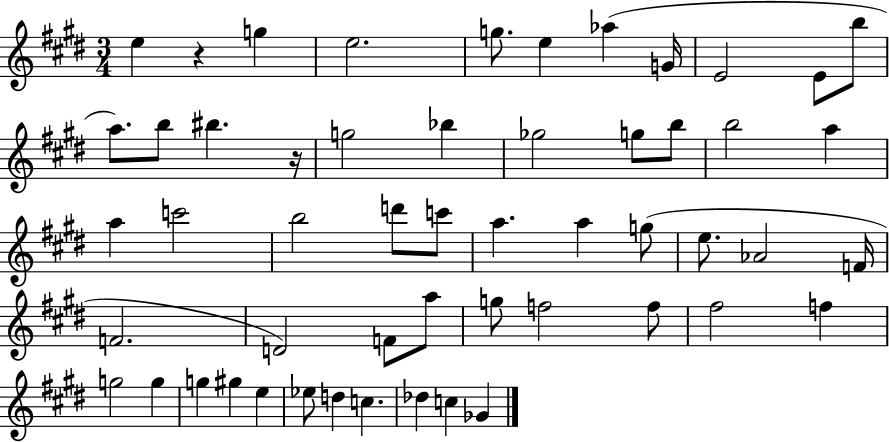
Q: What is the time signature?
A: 3/4